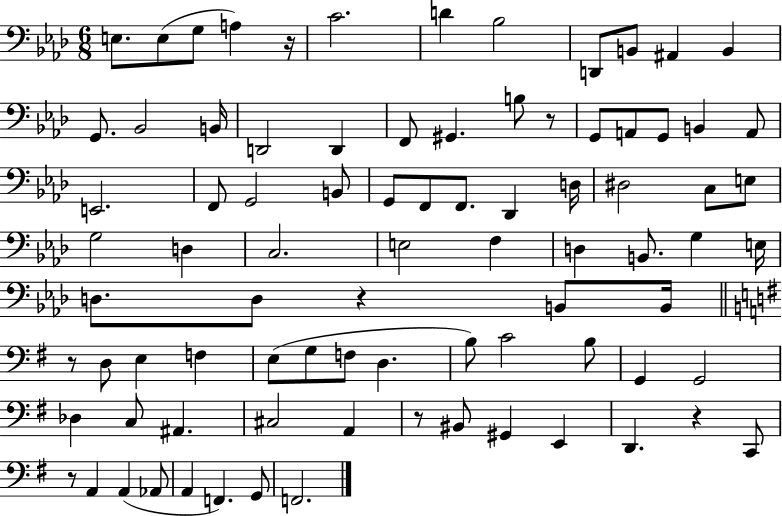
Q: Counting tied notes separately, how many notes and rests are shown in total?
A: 85